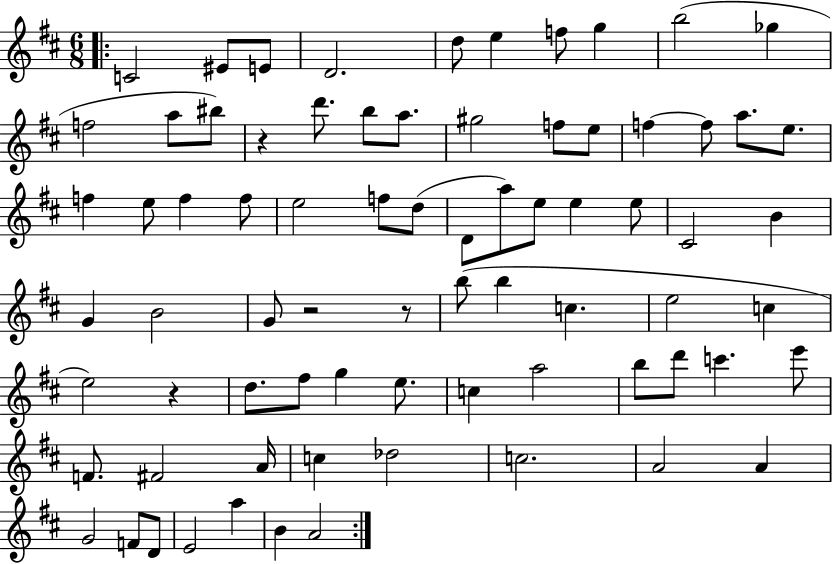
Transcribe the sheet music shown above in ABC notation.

X:1
T:
M:6/8
L:1/8
K:D
|: =C4 ^E =E | D6 | d e2 =f g2 | (b4 _g2 |
=f4 a ^b) | z2 d'3/2 b a3/2 | ^g4 =f e | =f2- =f a3/2 e3/2 |
=f2 e =f2 =f | e4 =f (d | D a) e e2 e | C4 B2 |
G2 B4 | G z4 z | (b b2 =c3 | e4 =c2 |
e4) z2 | d3/2 f g2 e3/2 | =c2 a4 | b d' =c'3 e' |
=F3/2 ^F4 A/2 | =c2 _d4 | =c6 | A4 A2 |
G4 =F D | E4 a2 | B2 A4 :|